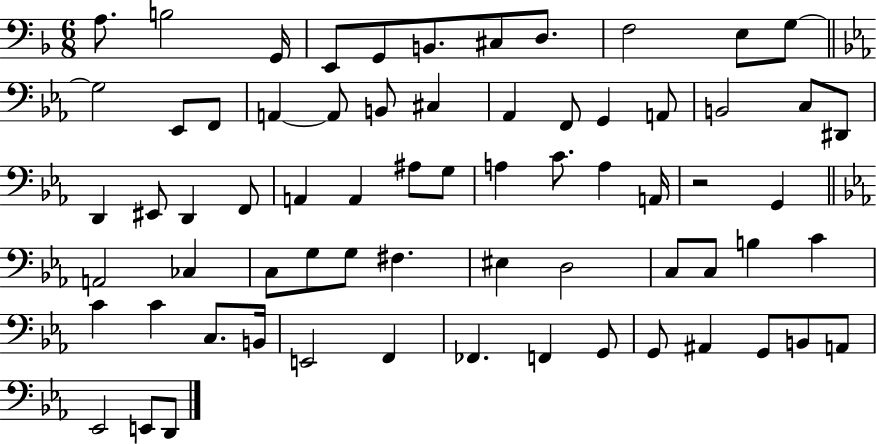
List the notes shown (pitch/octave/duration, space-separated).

A3/e. B3/h G2/s E2/e G2/e B2/e. C#3/e D3/e. F3/h E3/e G3/e G3/h Eb2/e F2/e A2/q A2/e B2/e C#3/q Ab2/q F2/e G2/q A2/e B2/h C3/e D#2/e D2/q E#2/e D2/q F2/e A2/q A2/q A#3/e G3/e A3/q C4/e. A3/q A2/s R/h G2/q A2/h Cb3/q C3/e G3/e G3/e F#3/q. E#3/q D3/h C3/e C3/e B3/q C4/q C4/q C4/q C3/e. B2/s E2/h F2/q Fb2/q. F2/q G2/e G2/e A#2/q G2/e B2/e A2/e Eb2/h E2/e D2/e